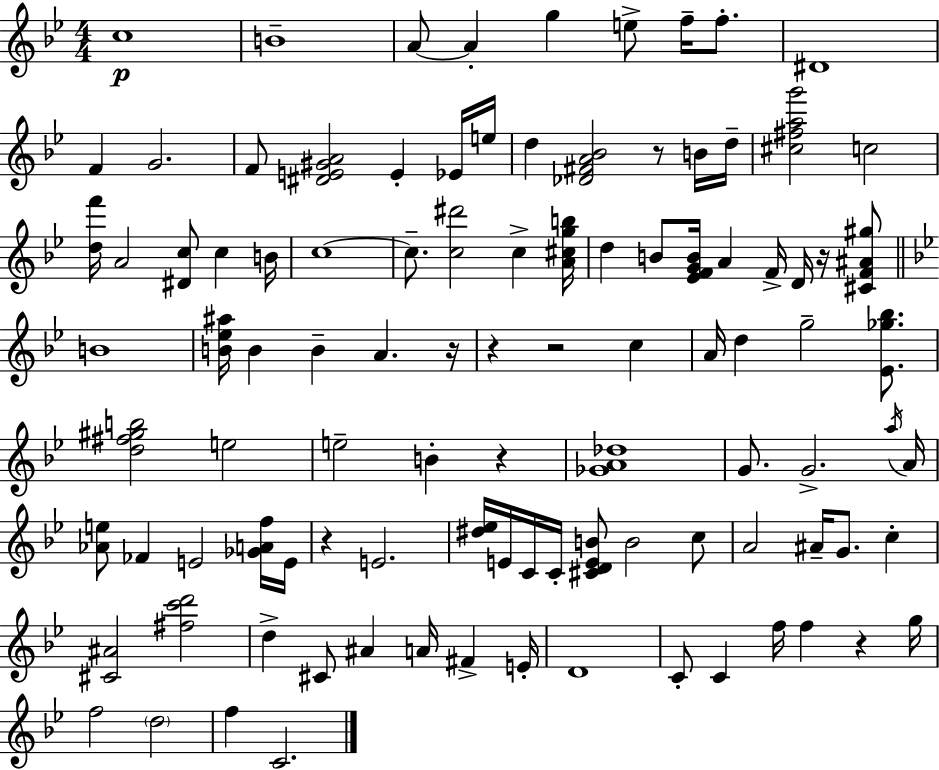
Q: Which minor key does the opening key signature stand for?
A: G minor